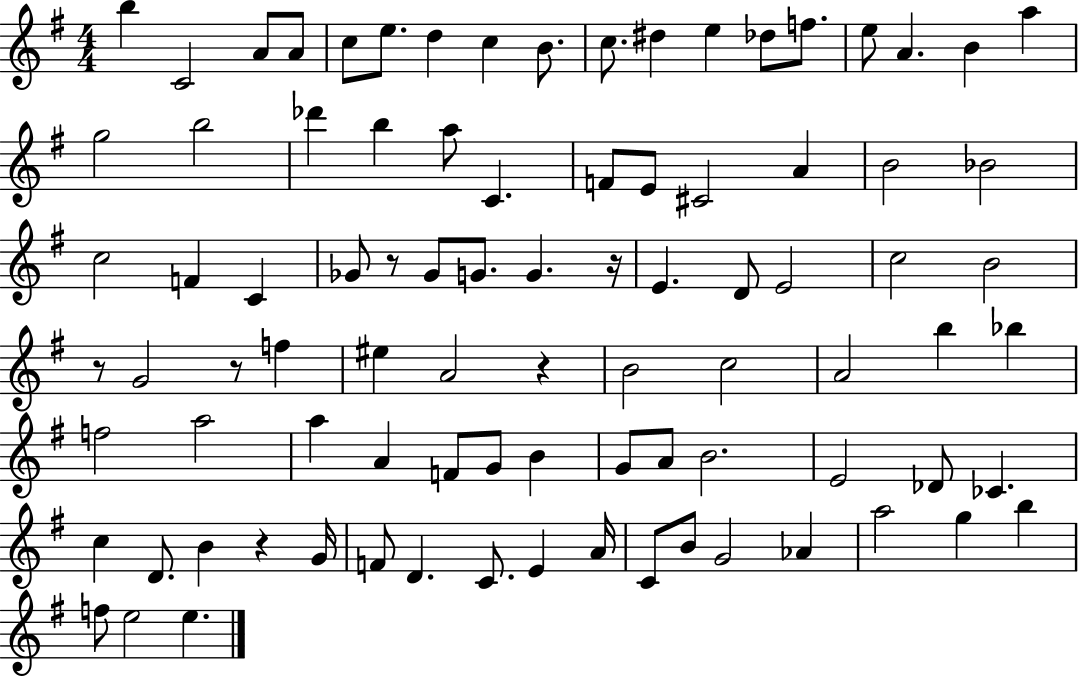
{
  \clef treble
  \numericTimeSignature
  \time 4/4
  \key g \major
  b''4 c'2 a'8 a'8 | c''8 e''8. d''4 c''4 b'8. | c''8. dis''4 e''4 des''8 f''8. | e''8 a'4. b'4 a''4 | \break g''2 b''2 | des'''4 b''4 a''8 c'4. | f'8 e'8 cis'2 a'4 | b'2 bes'2 | \break c''2 f'4 c'4 | ges'8 r8 ges'8 g'8. g'4. r16 | e'4. d'8 e'2 | c''2 b'2 | \break r8 g'2 r8 f''4 | eis''4 a'2 r4 | b'2 c''2 | a'2 b''4 bes''4 | \break f''2 a''2 | a''4 a'4 f'8 g'8 b'4 | g'8 a'8 b'2. | e'2 des'8 ces'4. | \break c''4 d'8. b'4 r4 g'16 | f'8 d'4. c'8. e'4 a'16 | c'8 b'8 g'2 aes'4 | a''2 g''4 b''4 | \break f''8 e''2 e''4. | \bar "|."
}